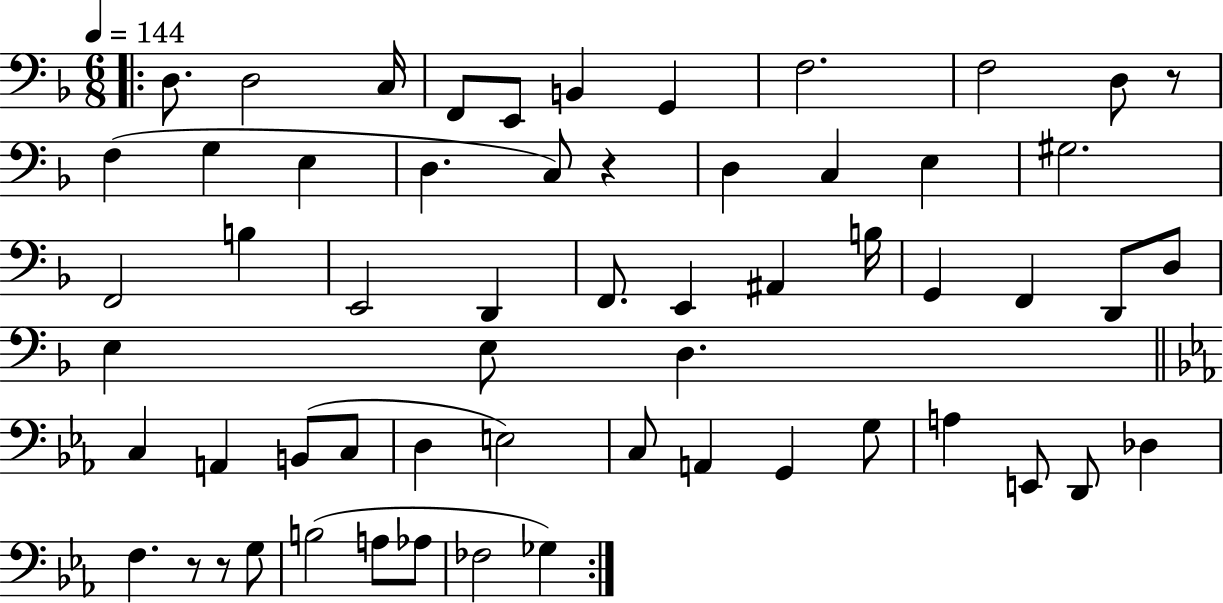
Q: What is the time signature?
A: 6/8